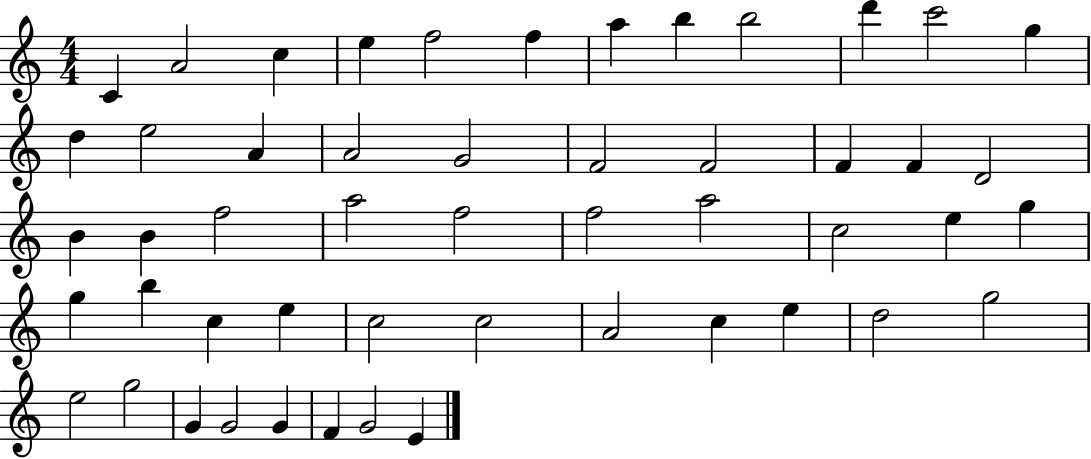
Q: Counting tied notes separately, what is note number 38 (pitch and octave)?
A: C5